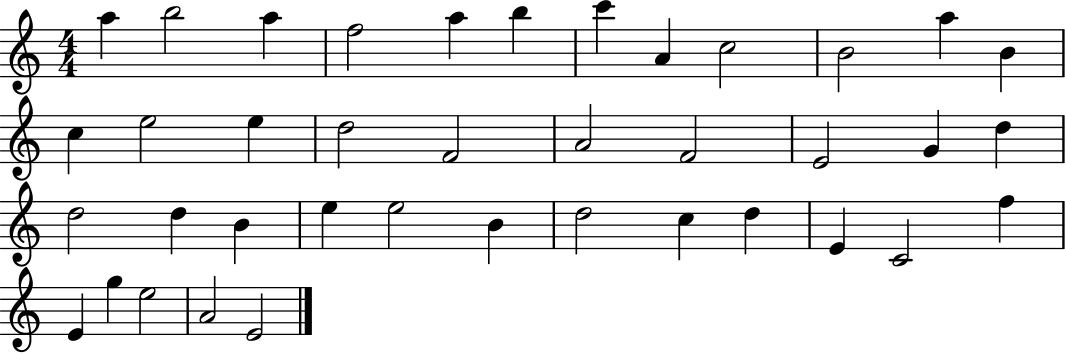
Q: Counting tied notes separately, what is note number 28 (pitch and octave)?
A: B4